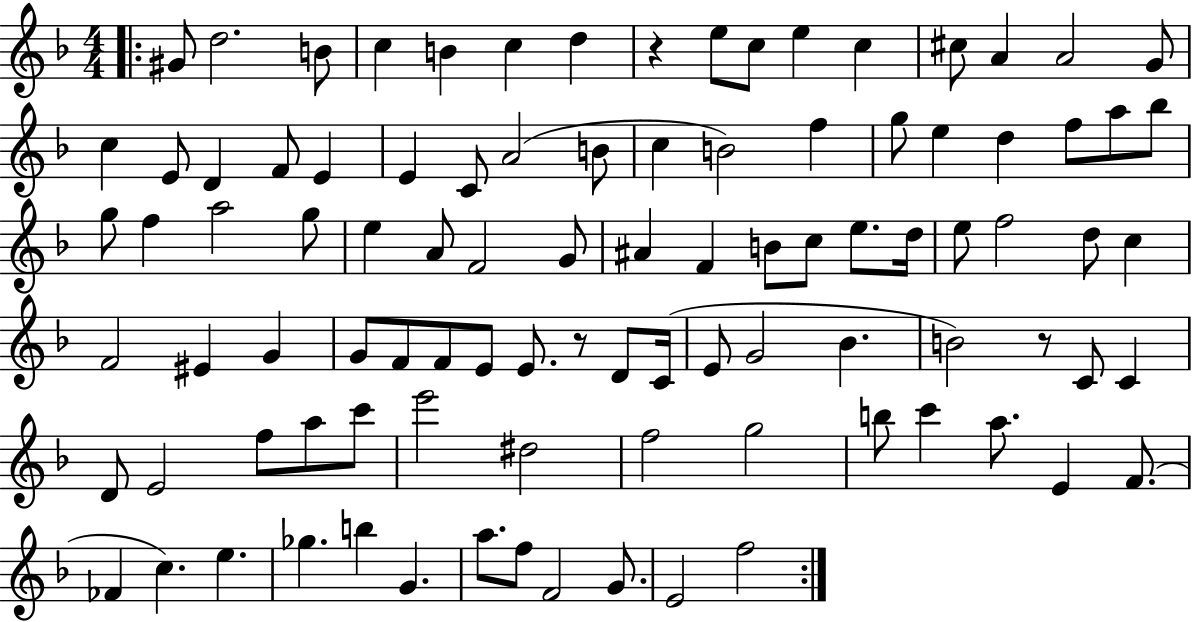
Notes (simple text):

G#4/e D5/h. B4/e C5/q B4/q C5/q D5/q R/q E5/e C5/e E5/q C5/q C#5/e A4/q A4/h G4/e C5/q E4/e D4/q F4/e E4/q E4/q C4/e A4/h B4/e C5/q B4/h F5/q G5/e E5/q D5/q F5/e A5/e Bb5/e G5/e F5/q A5/h G5/e E5/q A4/e F4/h G4/e A#4/q F4/q B4/e C5/e E5/e. D5/s E5/e F5/h D5/e C5/q F4/h E#4/q G4/q G4/e F4/e F4/e E4/e E4/e. R/e D4/e C4/s E4/e G4/h Bb4/q. B4/h R/e C4/e C4/q D4/e E4/h F5/e A5/e C6/e E6/h D#5/h F5/h G5/h B5/e C6/q A5/e. E4/q F4/e. Fb4/q C5/q. E5/q. Gb5/q. B5/q G4/q. A5/e. F5/e F4/h G4/e. E4/h F5/h